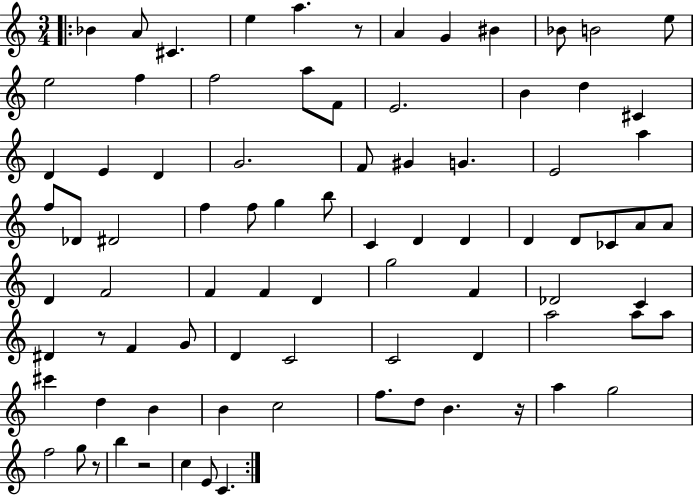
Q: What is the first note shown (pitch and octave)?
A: Bb4